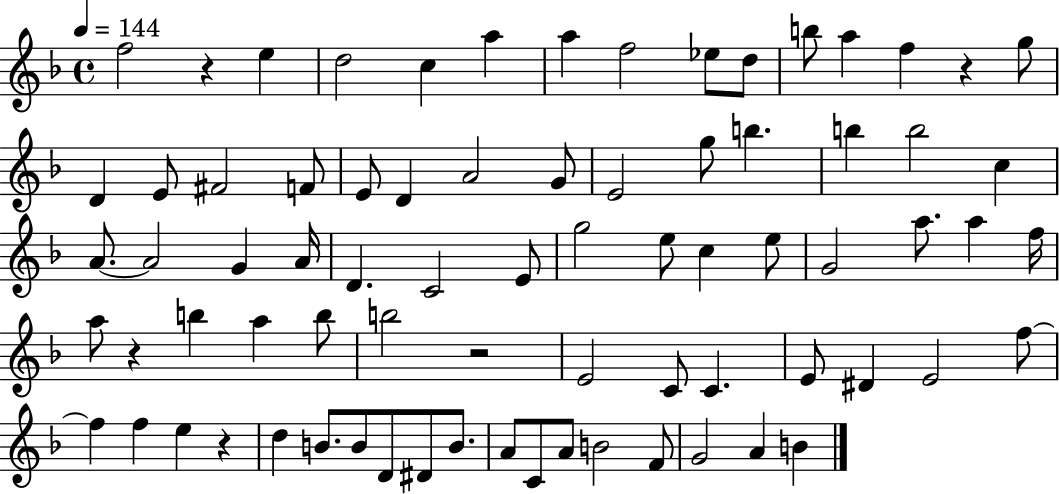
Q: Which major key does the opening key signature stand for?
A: F major